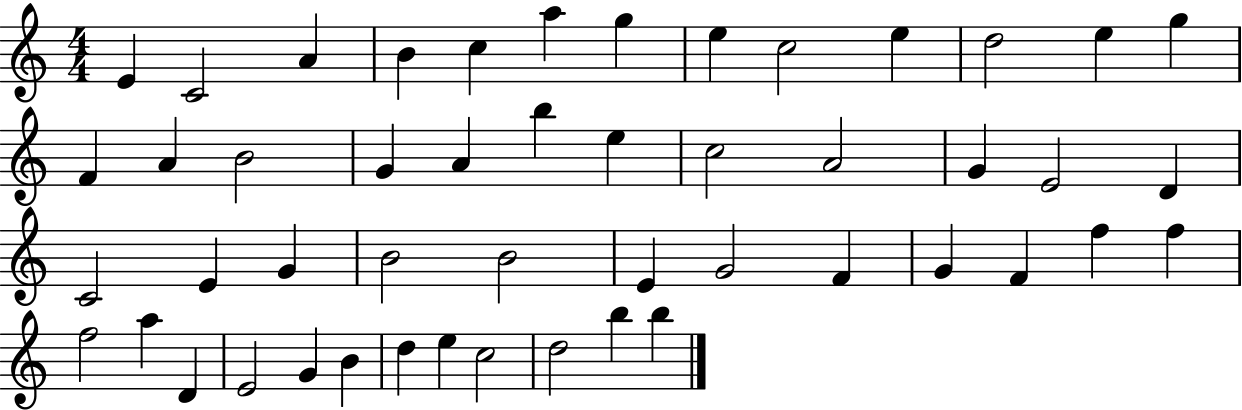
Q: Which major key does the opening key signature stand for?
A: C major